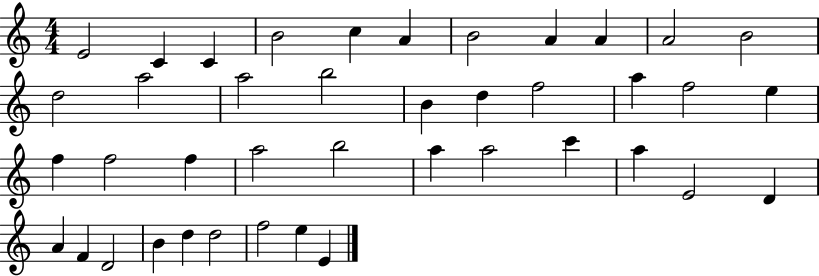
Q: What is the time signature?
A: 4/4